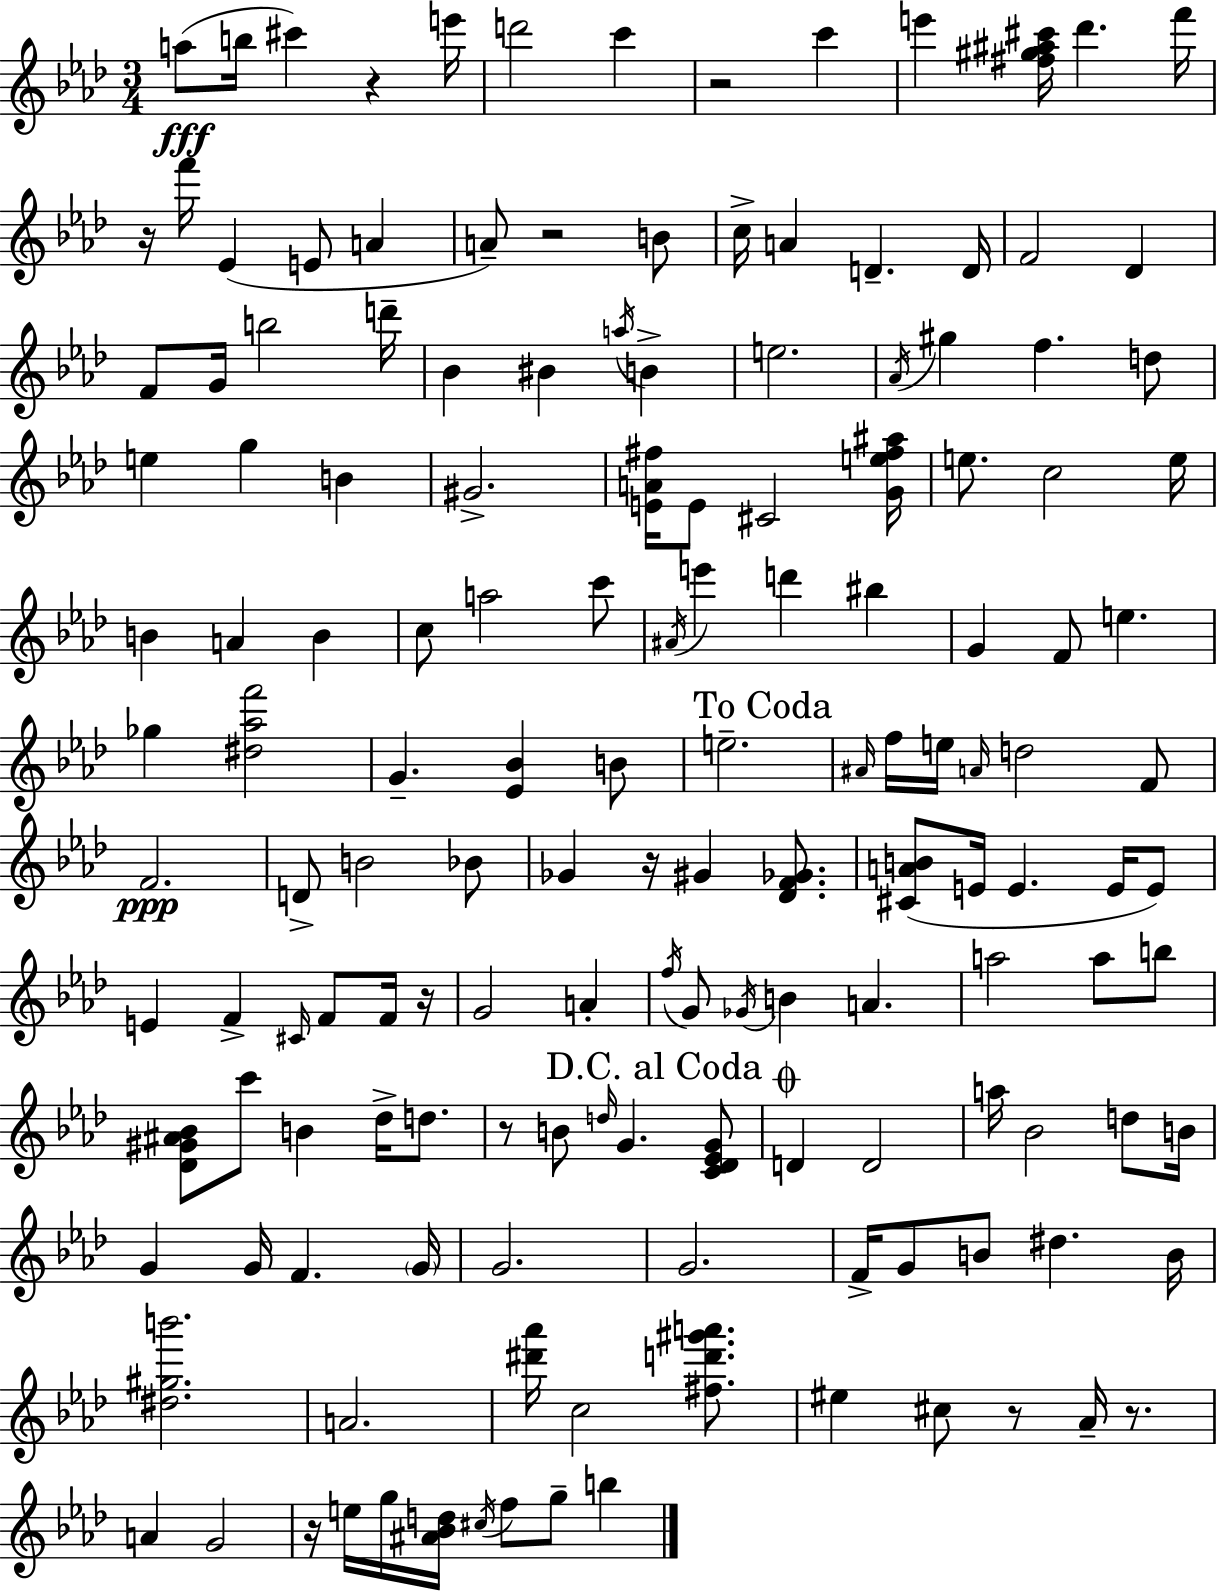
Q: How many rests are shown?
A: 10